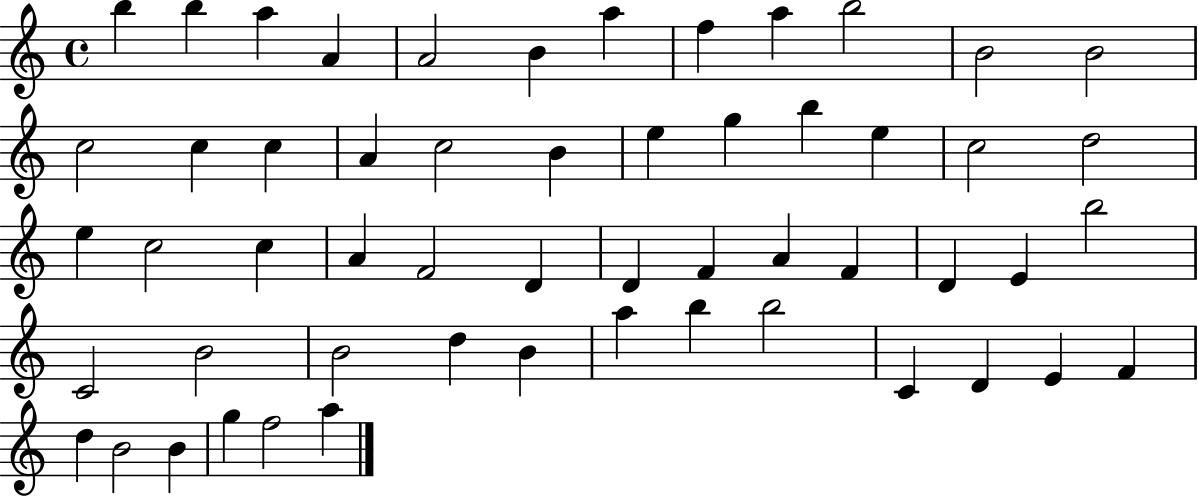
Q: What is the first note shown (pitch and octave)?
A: B5